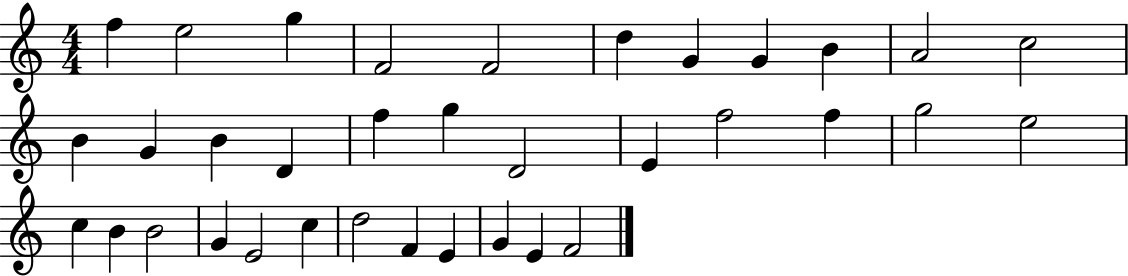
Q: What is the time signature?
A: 4/4